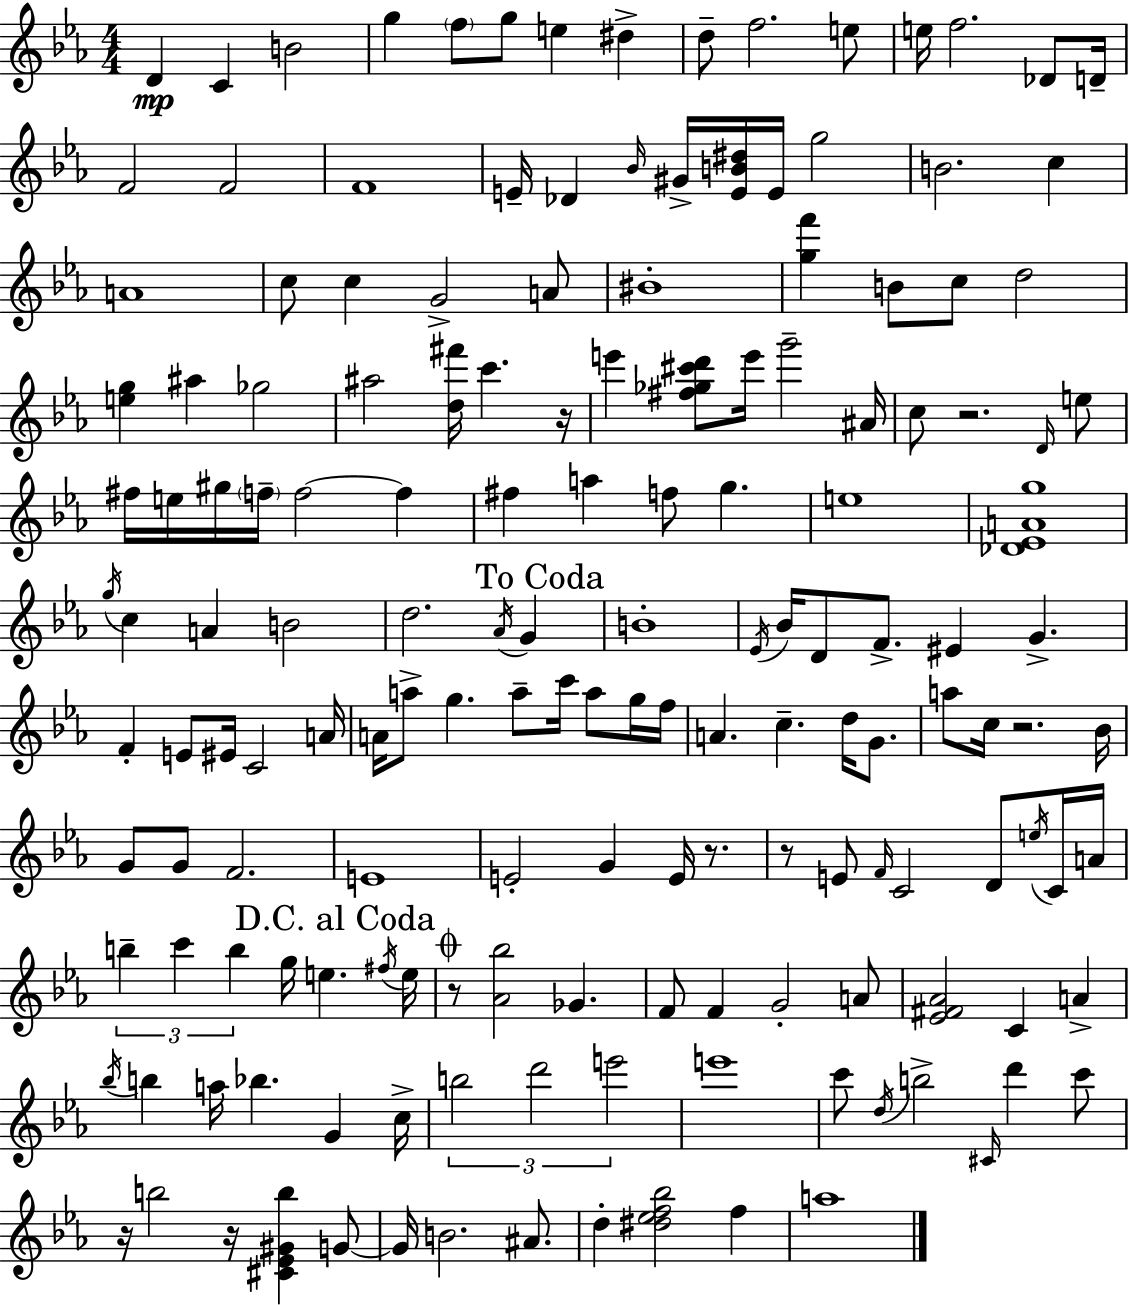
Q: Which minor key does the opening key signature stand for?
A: C minor